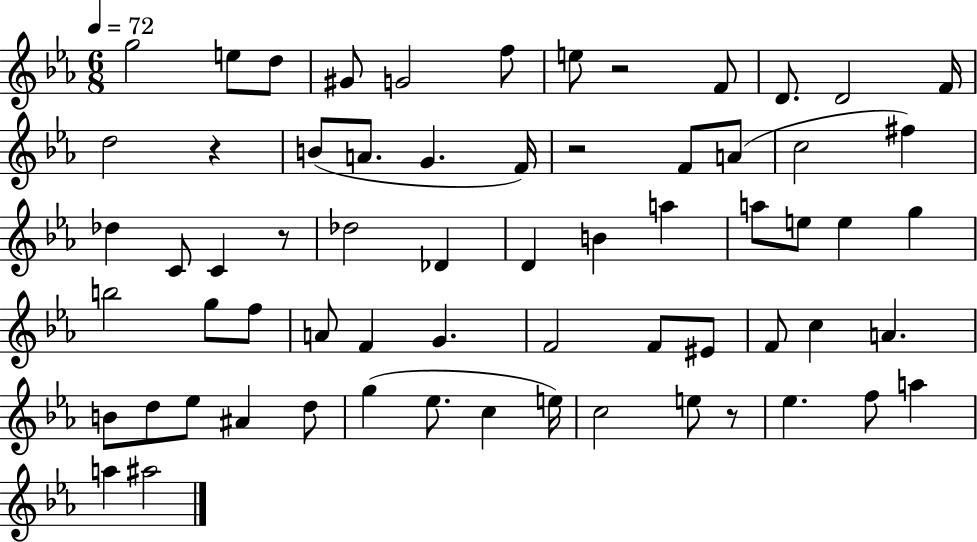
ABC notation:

X:1
T:
M:6/8
L:1/8
Q:1/4=72
K:Eb
g4 =e d | ^G =G4 f | =e z4 F | D3/2 D4 F/2 |
d4 z2 | (=B =A3/2 G3 F/2) | z4 F (=A | c4 ^f2) |
_d2 C C2 z | _d4 _D2 | D2 =B2 =a2 | =a =e =e2 g2 |
=b4 g f | =A F2 G3 | F4 F ^E | F c2 =A3 |
=B d e ^A2 d | (g2 e3/2 c2 =e/2) | c4 =e z | e3 f =a2 |
=a2 ^a4 |]